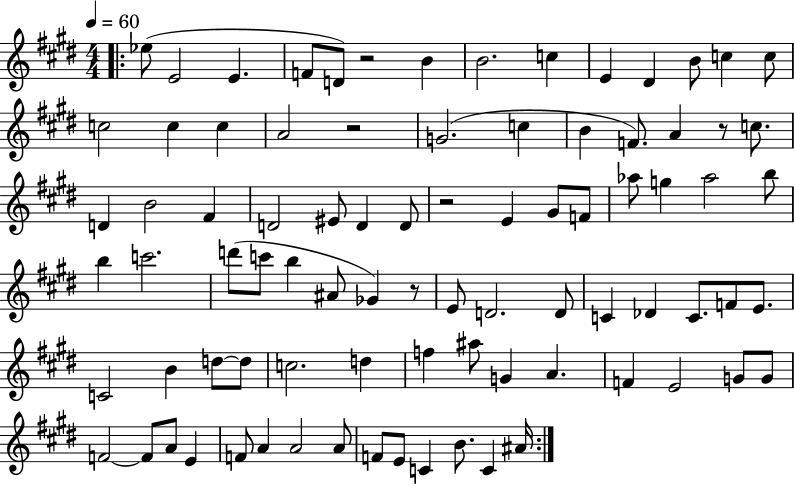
Eb5/e E4/h E4/q. F4/e D4/e R/h B4/q B4/h. C5/q E4/q D#4/q B4/e C5/q C5/e C5/h C5/q C5/q A4/h R/h G4/h. C5/q B4/q F4/e. A4/q R/e C5/e. D4/q B4/h F#4/q D4/h E#4/e D4/q D4/e R/h E4/q G#4/e F4/e Ab5/e G5/q Ab5/h B5/e B5/q C6/h. D6/e C6/e B5/q A#4/e Gb4/q R/e E4/e D4/h. D4/e C4/q Db4/q C4/e. F4/e E4/e. C4/h B4/q D5/e D5/e C5/h. D5/q F5/q A#5/e G4/q A4/q. F4/q E4/h G4/e G4/e F4/h F4/e A4/e E4/q F4/e A4/q A4/h A4/e F4/e E4/e C4/q B4/e. C4/q A#4/s